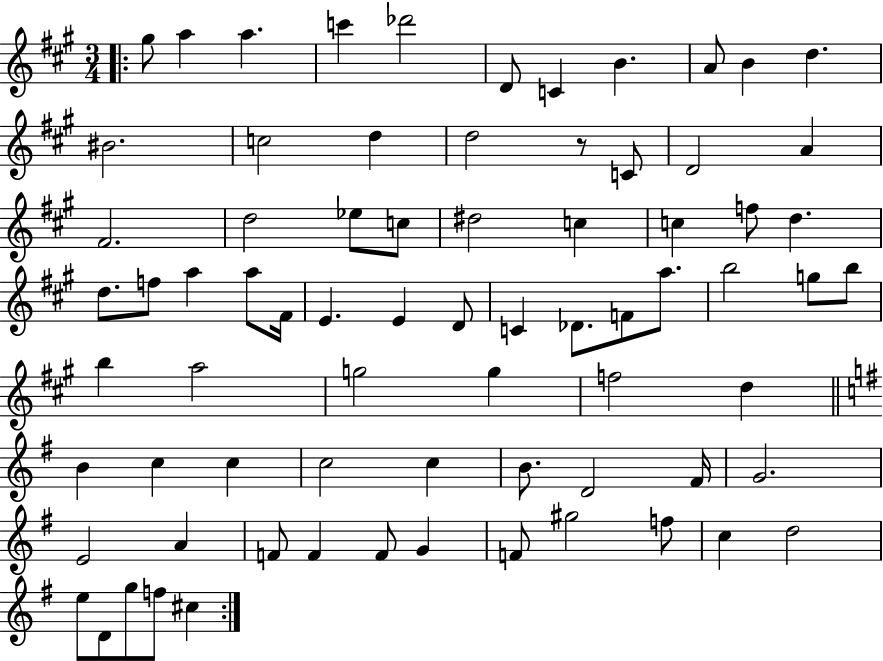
X:1
T:
M:3/4
L:1/8
K:A
|: g a2 a3 | =c'2 _d'4 | D =C2 B3 | A B2 d3 |
^B6 | =c4 d2 | d4 z =C | D4 A2 |
F6 | d4 _e =c | ^d4 =c2 | =c2 =f d3 |
d3/2 =f a2 a ^F/2 | E3 E2 D | =C2 _D3/2 =F a3/2 | b4 =g b |
b2 a4 | =g4 =g2 | =f4 d2 ||
K:G
B2 c2 c2 | c4 c2 | B3/2 D4 F/2 | G6 |
E4 A2 | =F =F2 =F G2 | =F ^g4 =f | c2 d4 |
e D g =f ^c2 :|